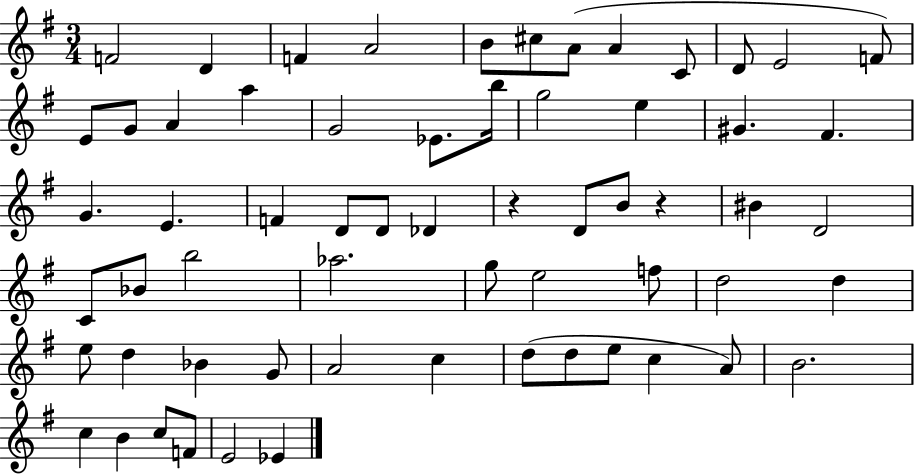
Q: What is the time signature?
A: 3/4